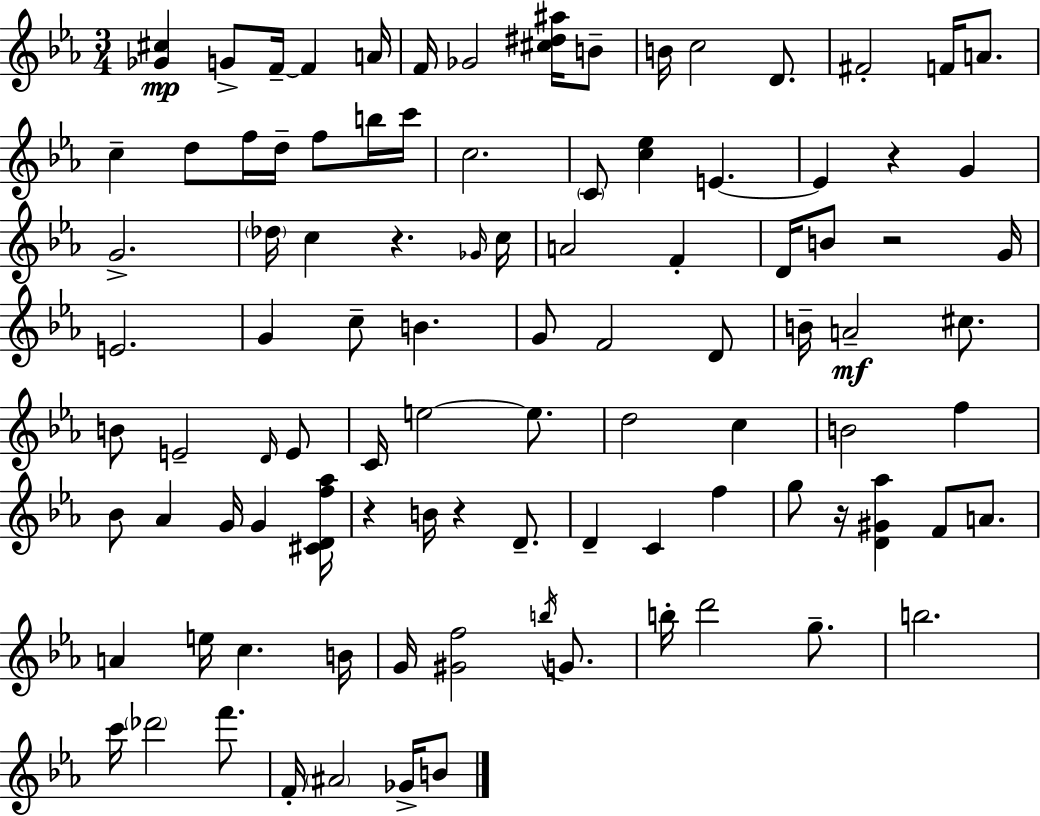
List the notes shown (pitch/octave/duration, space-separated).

[Gb4,C#5]/q G4/e F4/s F4/q A4/s F4/s Gb4/h [C#5,D#5,A#5]/s B4/e B4/s C5/h D4/e. F#4/h F4/s A4/e. C5/q D5/e F5/s D5/s F5/e B5/s C6/s C5/h. C4/e [C5,Eb5]/q E4/q. E4/q R/q G4/q G4/h. Db5/s C5/q R/q. {Gb4/s} C5/s A4/h F4/q D4/s B4/e R/h G4/s E4/h. G4/q C5/e B4/q. G4/e F4/h D4/e B4/s A4/h C#5/e. B4/e E4/h {D4/s} E4/e C4/s E5/h E5/e. D5/h C5/q B4/h F5/q Bb4/e Ab4/q G4/s G4/q [C#4,D4,F5,Ab5]/s R/q B4/s R/q D4/e. D4/q C4/q F5/q G5/e R/s [D4,G#4,Ab5]/q F4/e A4/e. A4/q E5/s C5/q. B4/s G4/s [G#4,F5]/h {B5/s} G4/e. B5/s D6/h G5/e. B5/h. C6/s Db6/h F6/e. F4/s A#4/h Gb4/s B4/e